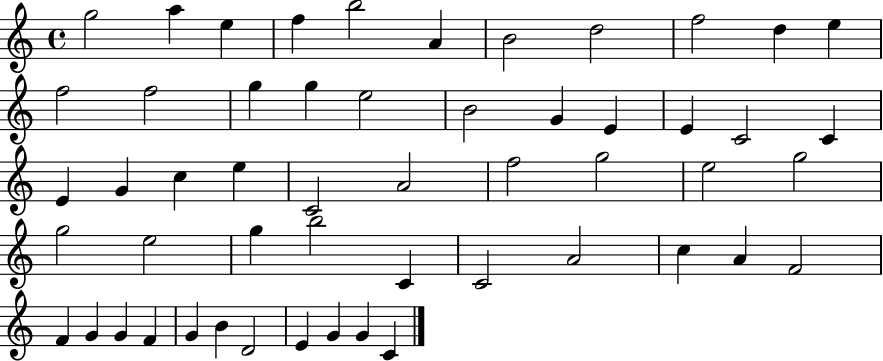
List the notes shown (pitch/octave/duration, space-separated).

G5/h A5/q E5/q F5/q B5/h A4/q B4/h D5/h F5/h D5/q E5/q F5/h F5/h G5/q G5/q E5/h B4/h G4/q E4/q E4/q C4/h C4/q E4/q G4/q C5/q E5/q C4/h A4/h F5/h G5/h E5/h G5/h G5/h E5/h G5/q B5/h C4/q C4/h A4/h C5/q A4/q F4/h F4/q G4/q G4/q F4/q G4/q B4/q D4/h E4/q G4/q G4/q C4/q